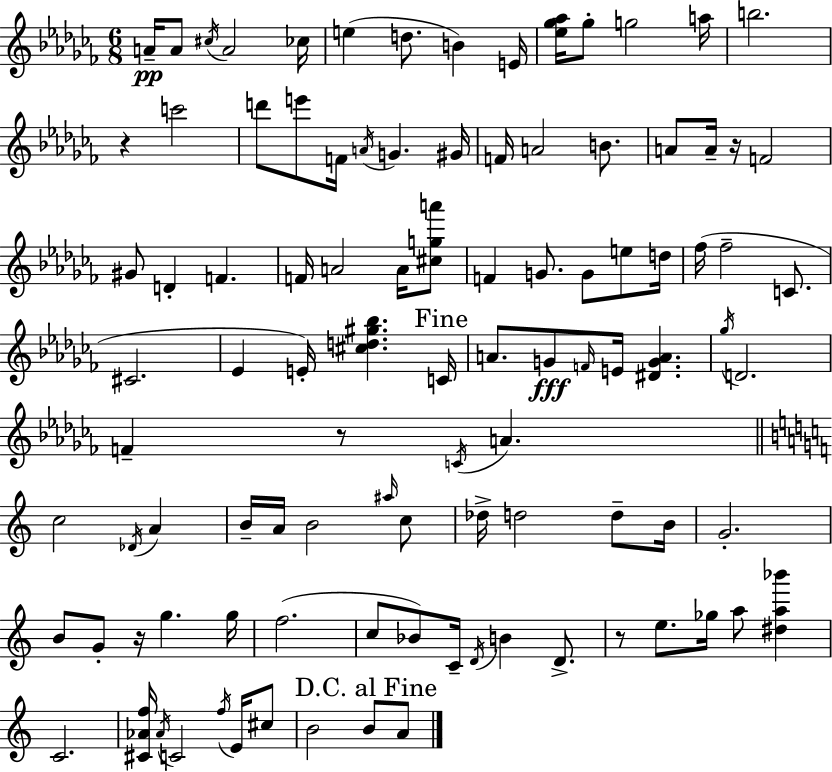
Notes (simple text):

A4/s A4/e {C#5/s} A4/h Cb5/s E5/q D5/e. B4/q E4/s [Eb5,Gb5,Ab5]/s Gb5/e G5/h A5/s B5/h. R/q C6/h D6/e E6/e F4/s {A4/s} G4/q. G#4/s F4/s A4/h B4/e. A4/e A4/s R/s F4/h G#4/e D4/q F4/q. F4/s A4/h A4/s [C#5,G5,A6]/e F4/q G4/e. G4/e E5/e D5/s Fb5/s Fb5/h C4/e. C#4/h. Eb4/q E4/s [C#5,D5,G#5,Bb5]/q. C4/s A4/e. G4/e {F4/s} E4/s [D#4,G4,A4]/q. {Gb5/s} D4/h. F4/q R/e {C4/s} A4/q. C5/h {Db4/s} A4/q B4/s A4/s B4/h {A#5/s} C5/e Db5/s D5/h D5/e B4/s G4/h. B4/e G4/e R/s G5/q. G5/s F5/h. C5/e Bb4/e C4/s {D4/s} B4/q D4/e. R/e E5/e. Gb5/s A5/e [D#5,A5,Bb6]/q C4/h. [C#4,Ab4,F5]/s {Ab4/s} C4/h {F5/s} E4/s C#5/e B4/h B4/e A4/e